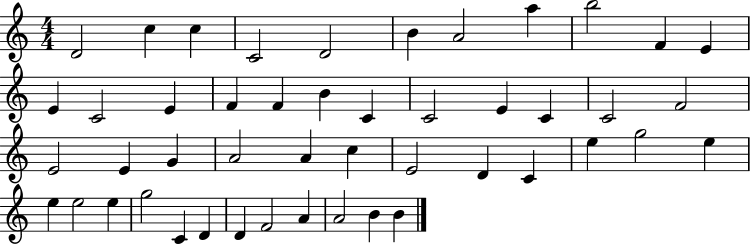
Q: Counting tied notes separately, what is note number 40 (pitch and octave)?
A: C4